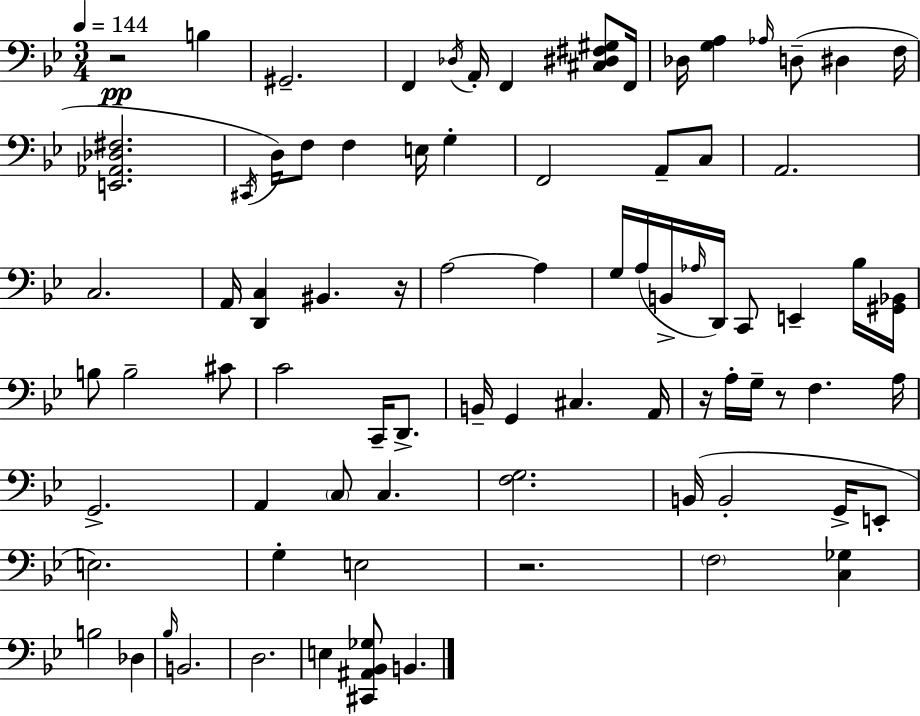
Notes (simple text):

R/h B3/q G#2/h. F2/q {Db3/s} A2/s F2/q [C#3,D#3,F#3,G#3]/e F2/s Db3/s [G3,A3]/q {Ab3/s} D3/e D#3/q F3/s [E2,Ab2,Db3,F#3]/h. {C#2/s} D3/s F3/e F3/q E3/s G3/q F2/h A2/e C3/e A2/h. C3/h. A2/s [D2,C3]/q B#2/q. R/s A3/h A3/q G3/s A3/s B2/s {Ab3/s} D2/s C2/e E2/q Bb3/s [G#2,Bb2]/s B3/e B3/h C#4/e C4/h C2/s D2/e. B2/s G2/q C#3/q. A2/s R/s A3/s G3/s R/e F3/q. A3/s G2/h. A2/q C3/e C3/q. [F3,G3]/h. B2/s B2/h G2/s E2/e E3/h. G3/q E3/h R/h. F3/h [C3,Gb3]/q B3/h Db3/q {Bb3/s} B2/h. D3/h. E3/q [C#2,A#2,Bb2,Gb3]/e B2/q.